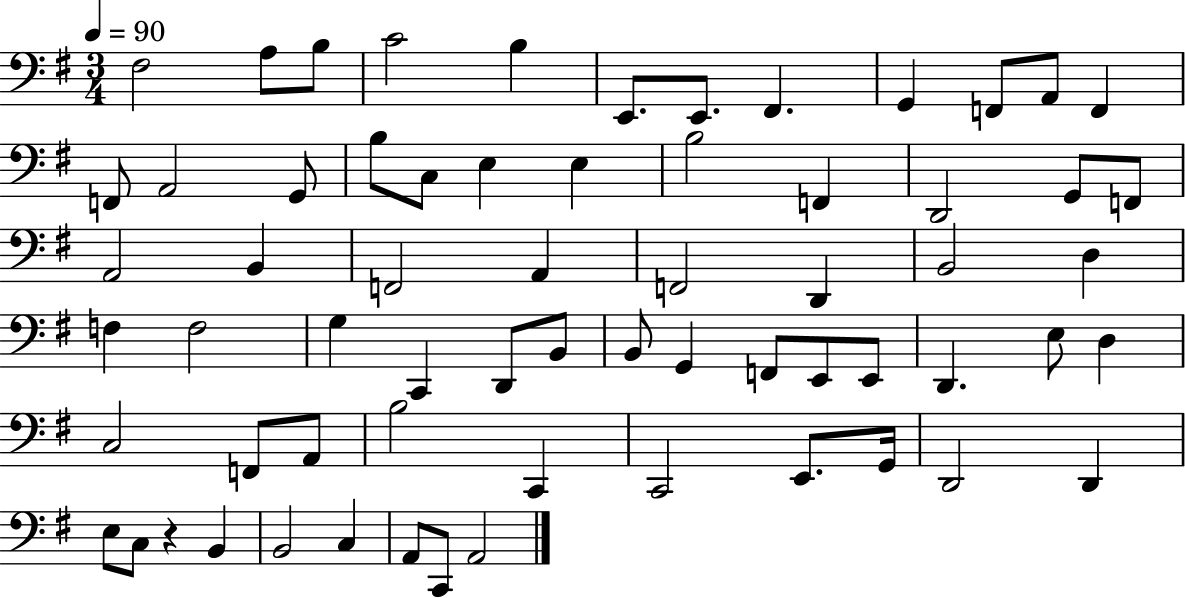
F#3/h A3/e B3/e C4/h B3/q E2/e. E2/e. F#2/q. G2/q F2/e A2/e F2/q F2/e A2/h G2/e B3/e C3/e E3/q E3/q B3/h F2/q D2/h G2/e F2/e A2/h B2/q F2/h A2/q F2/h D2/q B2/h D3/q F3/q F3/h G3/q C2/q D2/e B2/e B2/e G2/q F2/e E2/e E2/e D2/q. E3/e D3/q C3/h F2/e A2/e B3/h C2/q C2/h E2/e. G2/s D2/h D2/q E3/e C3/e R/q B2/q B2/h C3/q A2/e C2/e A2/h